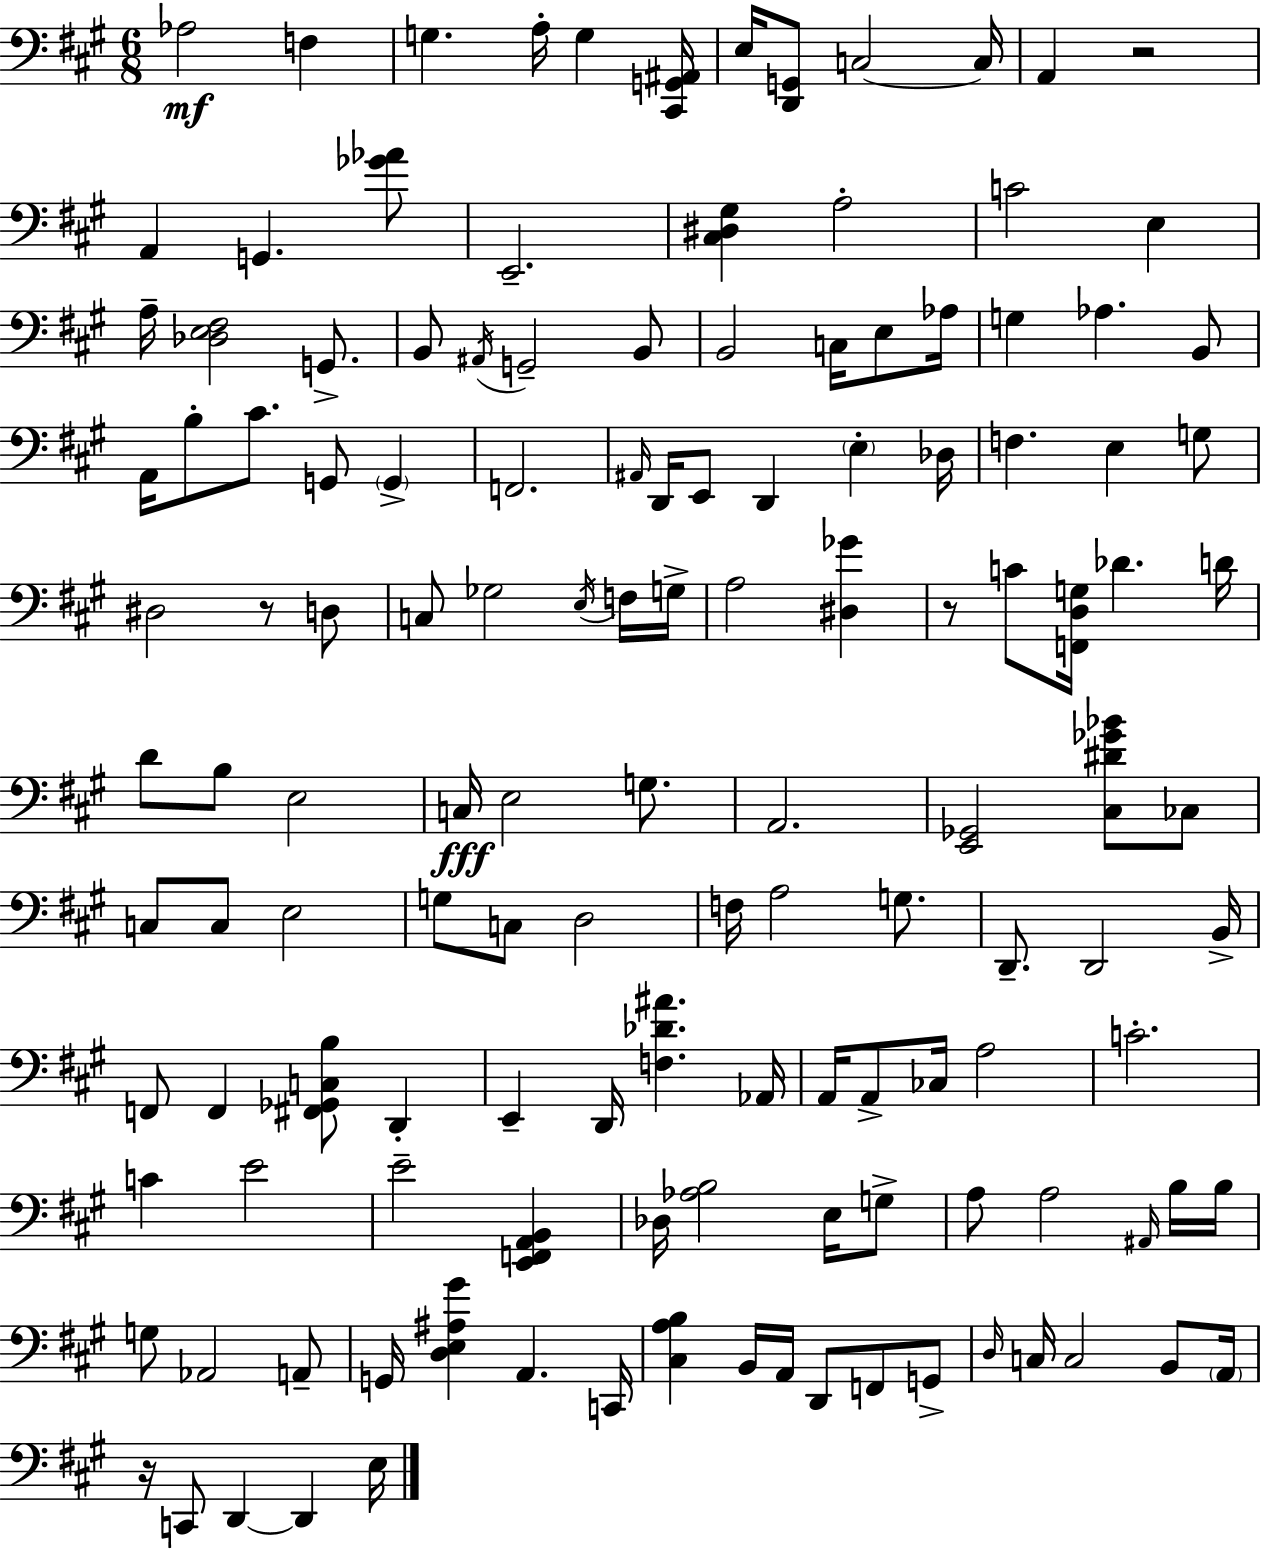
{
  \clef bass
  \numericTimeSignature
  \time 6/8
  \key a \major
  aes2\mf f4 | g4. a16-. g4 <cis, g, ais,>16 | e16 <d, g,>8 c2~ c16 | a,4 r2 | \break a,4 g,4. <ges' aes'>8 | e,2.-- | <cis dis gis>4 a2-. | c'2 e4 | \break a16-- <des e fis>2 g,8.-> | b,8 \acciaccatura { ais,16 } g,2-- b,8 | b,2 c16 e8 aes16 | g4 aes4. b,8 | \break a,16 b8-. cis'8. g,8 \parenthesize g,4-> | f,2. | \grace { ais,16 } d,16 e,8 d,4 \parenthesize e4-. des16 | f4. e4 g8 | \break dis2 r8 d8 | c8 ges2 \acciaccatura { e16 } f16 g16-> | a2 <dis ges'>4 | r8 c'8 <f, d g>16 des'4. d'16 | \break d'8 b8 e2 | c16\fff e2 g8. | a,2. | <e, ges,>2 <cis dis' ges' bes'>8 ces8 | \break c8 c8 e2 | g8 c8 d2 | f16 a2 g8. | d,8.-- d,2 b,16-> | \break f,8 f,4 <fis, ges, c b>8 d,4-. | e,4-- d,16 <f des' ais'>4. aes,16 | a,16 a,8-> ces16 a2 | c'2.-. | \break c'4 e'2 | e'2-- <e, f, a, b,>4 | des16 <aes b>2 e16 g8-> | a8 a2 \grace { ais,16 } b16 b16 | \break g8 aes,2 a,8-- | g,16 <d e ais gis'>4 a,4. c,16 | <cis a b>4 b,16 a,16 d,8 f,8 g,8-> | \grace { d16 } c16 c2 b,8 \parenthesize a,16 | \break r16 c,8 d,4~ d,4 e16 | \bar "|."
}